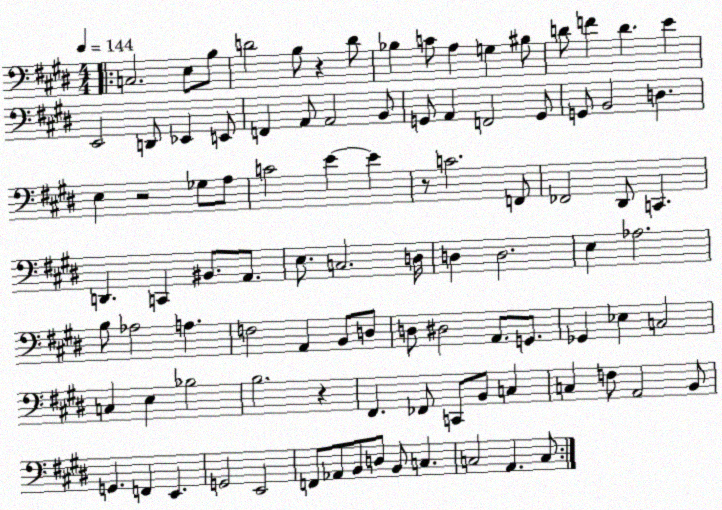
X:1
T:
M:4/4
L:1/8
Q:1/4=144
K:E clef=bass
|: =C,6 E, B, | =D4 B, z2 =D | _B,2 =C A,2 =G,2 ^B, | =D =F2 =D3 E2 |
E,,4 =D,, _E,,2 =E,, | =F,,2 A,, A,,4 B,, | =G,, A,,2 =F,,4 =G,, | =G,, B,,4 =D,3 |
E,2 z4 _G, A, | =C4 E2- E2 | z =C6 =F,, | _F,,4 D,, =C,,3 |
=D,,3 =C,,2 ^B,,3/2 A,,3/2 | E,3/2 =C,6 =D,/2 | =D,2 =D,6 | E,2 _A,6 |
B, _A,4 =A,3 | =F,4 A,,2 B,, =D, | =D, ^D,4 A,,3/2 =G,,3/2 | _G,,2 _E,2 =C,4 |
=C,2 E,2 _B,4 | B,6 z2 | F,,3 _F,, =C,, B,, =C,2 | =C,2 =F, A,,4 B,, |
=G,,3 =F,,2 E,,3 | =G,,4 E,,4 | =F,, _A,, B,, =D, B,, =C,3 | =C,4 A,,3 =C, :|